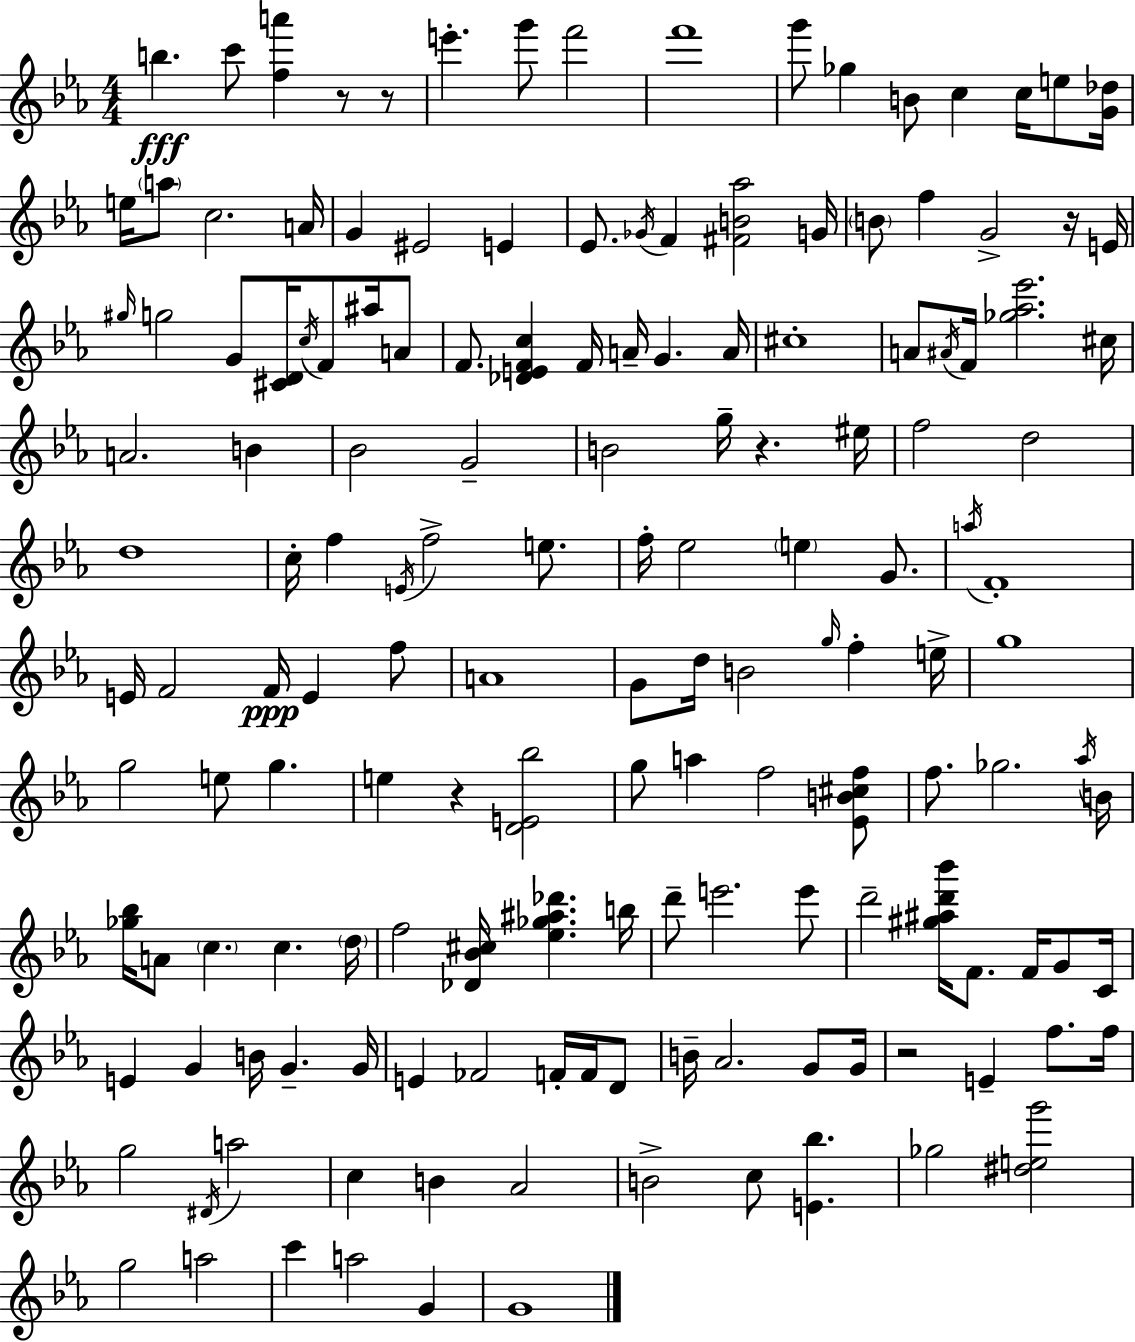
B5/q. C6/e [F5,A6]/q R/e R/e E6/q. G6/e F6/h F6/w G6/e Gb5/q B4/e C5/q C5/s E5/e [G4,Db5]/s E5/s A5/e C5/h. A4/s G4/q E#4/h E4/q Eb4/e. {Gb4/s} F4/q [F#4,B4,Ab5]/h G4/s B4/e F5/q G4/h R/s E4/s {G#5/s} G5/h G4/e [C#4,D4]/s {C5/s} F4/e A#5/s A4/e F4/e. [Db4,E4,F4,C5]/q F4/s A4/s G4/q. A4/s C#5/w A4/e {A#4/s} F4/s [Gb5,Ab5,Eb6]/h. C#5/s A4/h. B4/q Bb4/h G4/h B4/h G5/s R/q. E#5/s F5/h D5/h D5/w C5/s F5/q {E4/s} F5/h E5/e. F5/s Eb5/h E5/q G4/e. {A5/s} F4/w E4/s F4/h F4/s E4/q F5/e A4/w G4/e D5/s B4/h {G5/s} F5/q E5/s G5/w G5/h E5/e G5/q. E5/q R/q [D4,E4,Bb5]/h G5/e A5/q F5/h [Eb4,B4,C#5,F5]/e F5/e. Gb5/h. {Ab5/s} B4/s [Gb5,Bb5]/s A4/e C5/q. C5/q. D5/s F5/h [Db4,Bb4,C#5]/s [Eb5,Gb5,A#5,Db6]/q. B5/s D6/e E6/h. E6/e D6/h [G#5,A#5,D6,Bb6]/s F4/e. F4/s G4/e C4/s E4/q G4/q B4/s G4/q. G4/s E4/q Fb4/h F4/s F4/s D4/e B4/s Ab4/h. G4/e G4/s R/h E4/q F5/e. F5/s G5/h {D#4/s} A5/h C5/q B4/q Ab4/h B4/h C5/e [E4,Bb5]/q. Gb5/h [D#5,E5,G6]/h G5/h A5/h C6/q A5/h G4/q G4/w